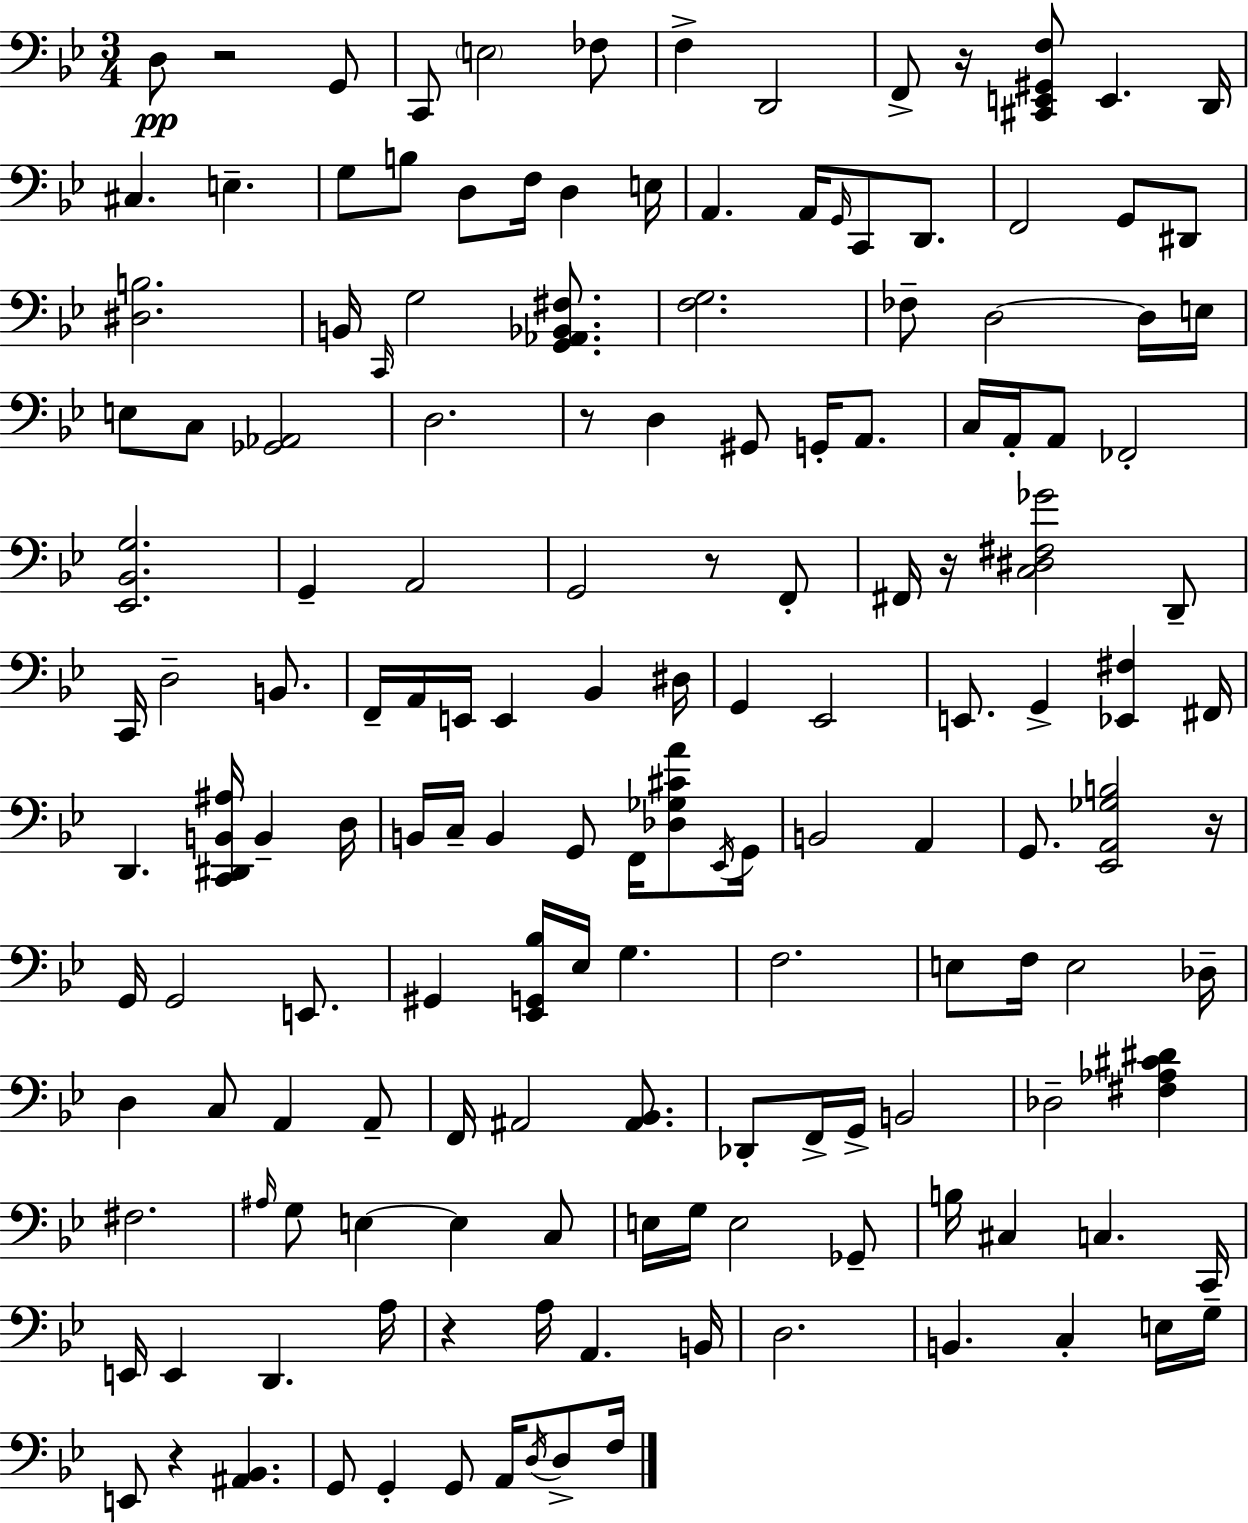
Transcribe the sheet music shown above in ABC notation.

X:1
T:
M:3/4
L:1/8
K:Gm clef=bass
!pp!D, z4 G,, | C,, =E,4 _F, | !accent!F,2 D,,4 | !accent!F,, z/2 [^C,,=E,,^G,,F,] =E,,3 D,,/2 |
^C,3 !tenuto!=E,3 | G, =B, D, F,/2 D,2 =E,/2 | A,,3 A,,/2 {G,,/2} C,, D,,3/2 | F,,4 G,, ^D,, |
[^D,=B,]6 | =B,,/2 {C,,/2} G,4 [G,,_A,,_B,,^F,]3/2 | [F,G,]6 | !tenuto!_F, D,4- D,/2 =E,/2 |
=E, C, [_G,,_A,,]4 | D,6 | z D,2 ^G,, .=G,,/2 A,,3/2 | C,/2 .A,,/2 A,, ._F,,4 |
[E,,B,,G,]6 | !tenuto!G,,2 A,,4 | G,,4 z .F,, | ^F,,/2 z/2 [C,^D,^F,_G]4 !tenuto!=D,, |
C,,/2 !tenuto!D,4 =B,,3/2 | !tenuto!F,,/2 A,,/2 =E,,/2 =E,,2 B,,2 ^D,/2 | G,,2 E,,4 | =E,,3/2 !accent!G,,2 [_E,,^F,]2 ^F,,/2 |
D,,3 [C,,^D,,=B,,^A,]/2 !tenuto!=B,,2 =D,/2 | =B,,/2 !tenuto!C,/2 =B,,2 G,, F,,/2 [_D,_G,^CA] {/E,,/2} =G,,/2 | =B,,4 A,,2 | G,,3/2 [E,,A,,_G,=B,]4 z/2 |
G,,/2 G,,4 =E,,3/2 | ^G,,2 [E,,=G,,B,]/2 E,/2 =G,3 | F,6 | =E, F,/2 =E,4 !tenuto!_D,/2 |
D,2 C, A,,2 !tenuto!A,, | F,,/2 ^A,,4 [^A,,B,,]3/2 | ._D,, !accent!F,,/2 !accent!G,,/2 =B,,4 | !tenuto!_D,4 [^F,_A,^C^D]2 |
^F,6 | {^A,/2} G, =E,2- =E,2 C, | =E,/2 G,/2 =E,4 !tenuto!_G,, | =B,/2 ^C,2 =C,3 =C,,/2 |
=E,,/2 =E,,2 D,,3 A,/2 | z2 A,/2 A,,3 =B,,/2 | D,6 | =B,,3 .C,2 =E,/2 !tenuto!G,/2 |
=E,, z2 [^A,,B,,]3 | G,, .G,,2 G,, A,,/2 {/D,/2} !accent!D, F,/2 |]